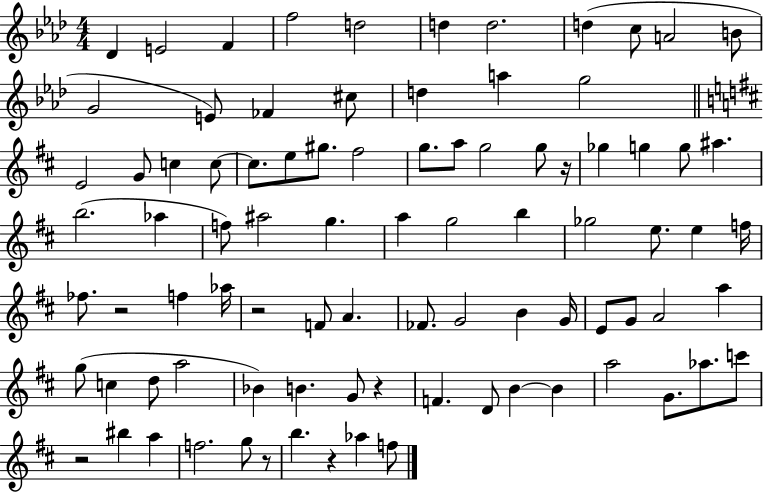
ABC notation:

X:1
T:
M:4/4
L:1/8
K:Ab
D2 =E4 F2 | f4 =d4 | =d2 =d6 | (=d2 c =A4 =B |
G4 =E) _F2 ^c | =d2 =a2 g4 ||
K:D
E4 G =c2 =c- | =c3/2 e ^g3/2 f4 | g3/2 a g4 g z/2 | _g2 =g2 =g ^a3 |
(b6 _a2 | =f) ^a4 g3 | a2 g4 b2 | _g4 e3/2 e2 =f/2 |
_f3/2 z4 =f2 _a/2 | z4 =F A3 | _F3/2 G4 B2 G/2 | E G A4 a2 |
(g =c2 d a4 | _B2) =B3 G z2 | =F3 D B2- B2 | a4 G3/2 _a3/2 =c' |
z4 ^b2 a2 | =f6 g z | b3 z2 _a2 =f |]